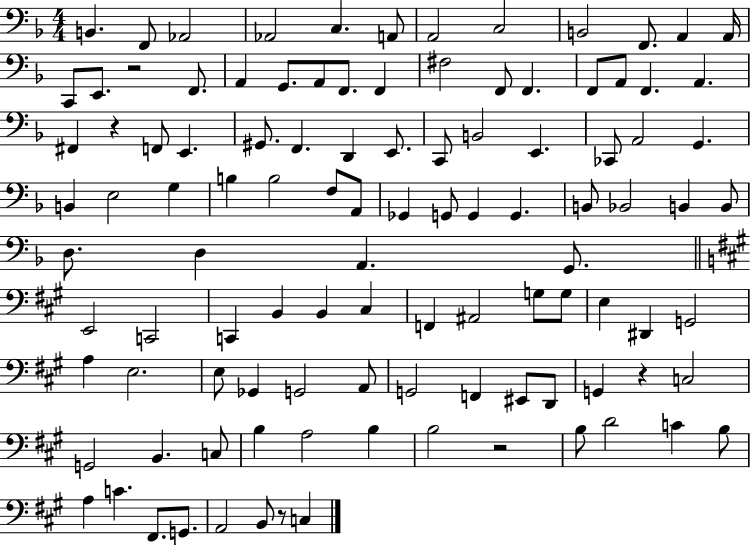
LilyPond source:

{
  \clef bass
  \numericTimeSignature
  \time 4/4
  \key f \major
  b,4. f,8 aes,2 | aes,2 c4. a,8 | a,2 c2 | b,2 f,8. a,4 a,16 | \break c,8 e,8. r2 f,8. | a,4 g,8. a,8 f,8. f,4 | fis2 f,8 f,4. | f,8 a,8 f,4. a,4. | \break fis,4 r4 f,8 e,4. | gis,8. f,4. d,4 e,8. | c,8 b,2 e,4. | ces,8 a,2 g,4. | \break b,4 e2 g4 | b4 b2 f8 a,8 | ges,4 g,8 g,4 g,4. | b,8 bes,2 b,4 b,8 | \break d8. d4 a,4. g,8. | \bar "||" \break \key a \major e,2 c,2 | c,4 b,4 b,4 cis4 | f,4 ais,2 g8 g8 | e4 dis,4 g,2 | \break a4 e2. | e8 ges,4 g,2 a,8 | g,2 f,4 eis,8 d,8 | g,4 r4 c2 | \break g,2 b,4. c8 | b4 a2 b4 | b2 r2 | b8 d'2 c'4 b8 | \break a4 c'4. fis,8. g,8. | a,2 b,8 r8 c4 | \bar "|."
}